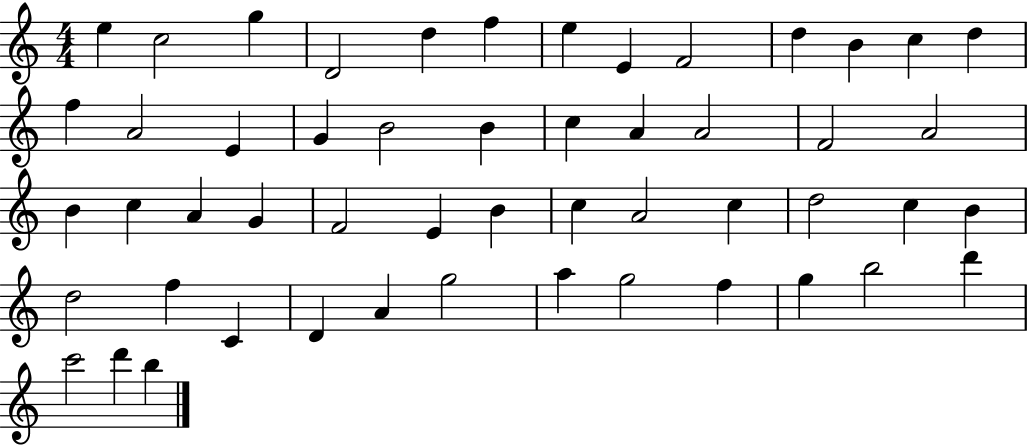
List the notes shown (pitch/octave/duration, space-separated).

E5/q C5/h G5/q D4/h D5/q F5/q E5/q E4/q F4/h D5/q B4/q C5/q D5/q F5/q A4/h E4/q G4/q B4/h B4/q C5/q A4/q A4/h F4/h A4/h B4/q C5/q A4/q G4/q F4/h E4/q B4/q C5/q A4/h C5/q D5/h C5/q B4/q D5/h F5/q C4/q D4/q A4/q G5/h A5/q G5/h F5/q G5/q B5/h D6/q C6/h D6/q B5/q